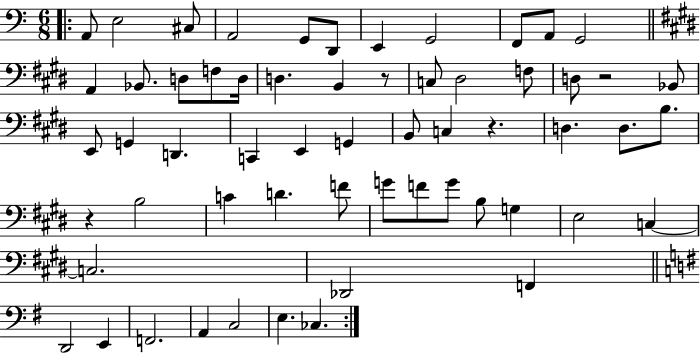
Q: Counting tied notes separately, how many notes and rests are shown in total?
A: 59